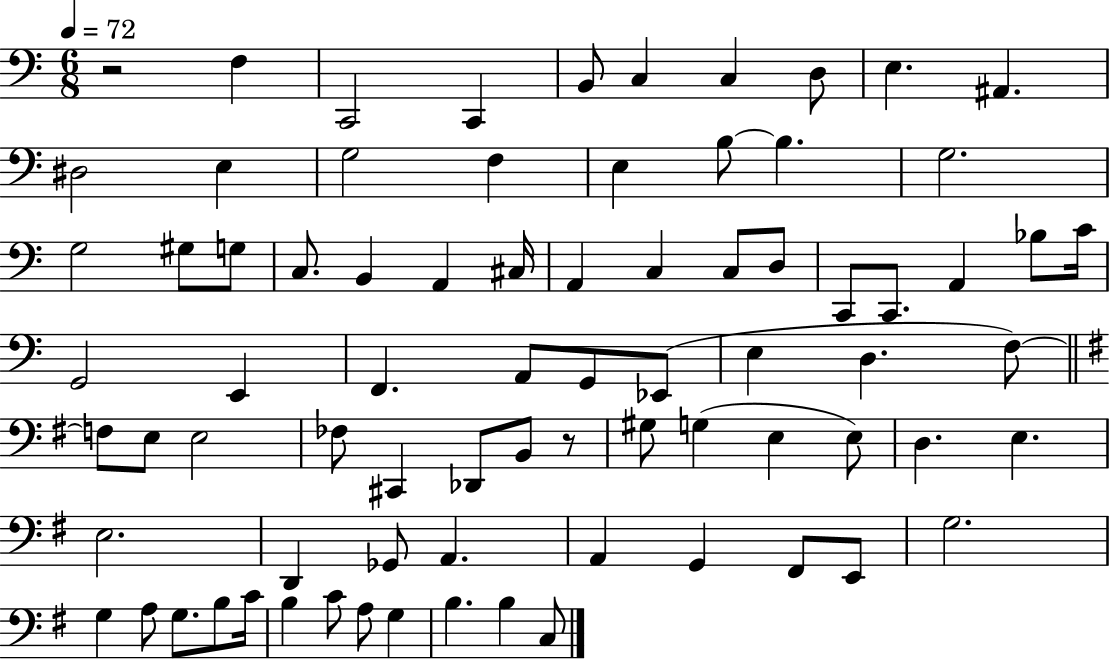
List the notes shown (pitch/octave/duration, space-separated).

R/h F3/q C2/h C2/q B2/e C3/q C3/q D3/e E3/q. A#2/q. D#3/h E3/q G3/h F3/q E3/q B3/e B3/q. G3/h. G3/h G#3/e G3/e C3/e. B2/q A2/q C#3/s A2/q C3/q C3/e D3/e C2/e C2/e. A2/q Bb3/e C4/s G2/h E2/q F2/q. A2/e G2/e Eb2/e E3/q D3/q. F3/e F3/e E3/e E3/h Fb3/e C#2/q Db2/e B2/e R/e G#3/e G3/q E3/q E3/e D3/q. E3/q. E3/h. D2/q Gb2/e A2/q. A2/q G2/q F#2/e E2/e G3/h. G3/q A3/e G3/e. B3/e C4/s B3/q C4/e A3/e G3/q B3/q. B3/q C3/e